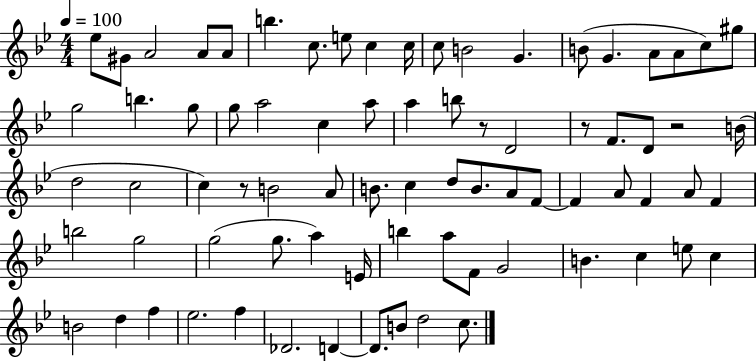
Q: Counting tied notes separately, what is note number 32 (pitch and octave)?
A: B4